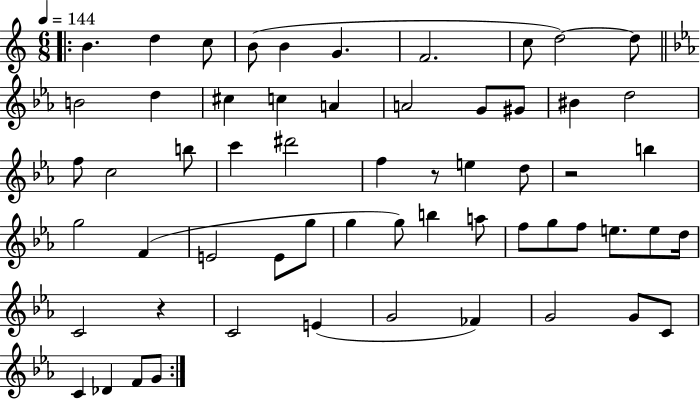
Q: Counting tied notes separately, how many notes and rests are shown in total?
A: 59